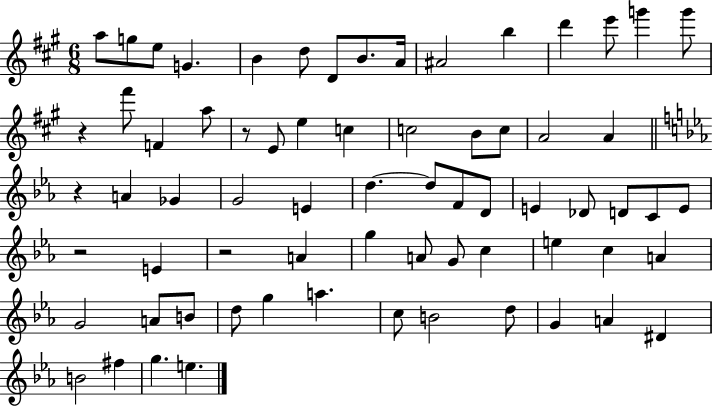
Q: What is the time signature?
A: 6/8